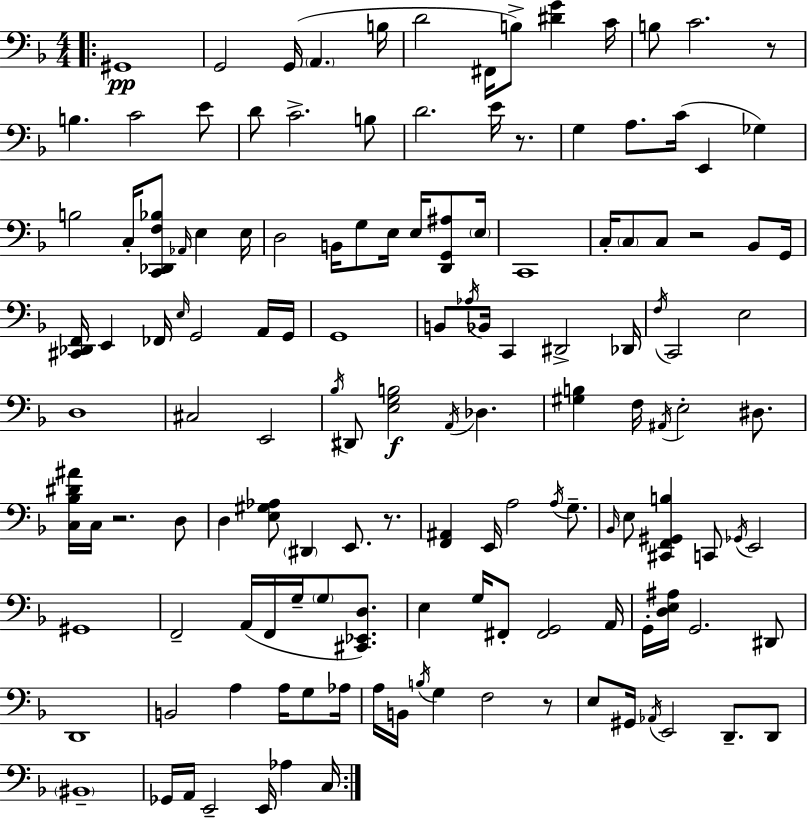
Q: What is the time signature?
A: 4/4